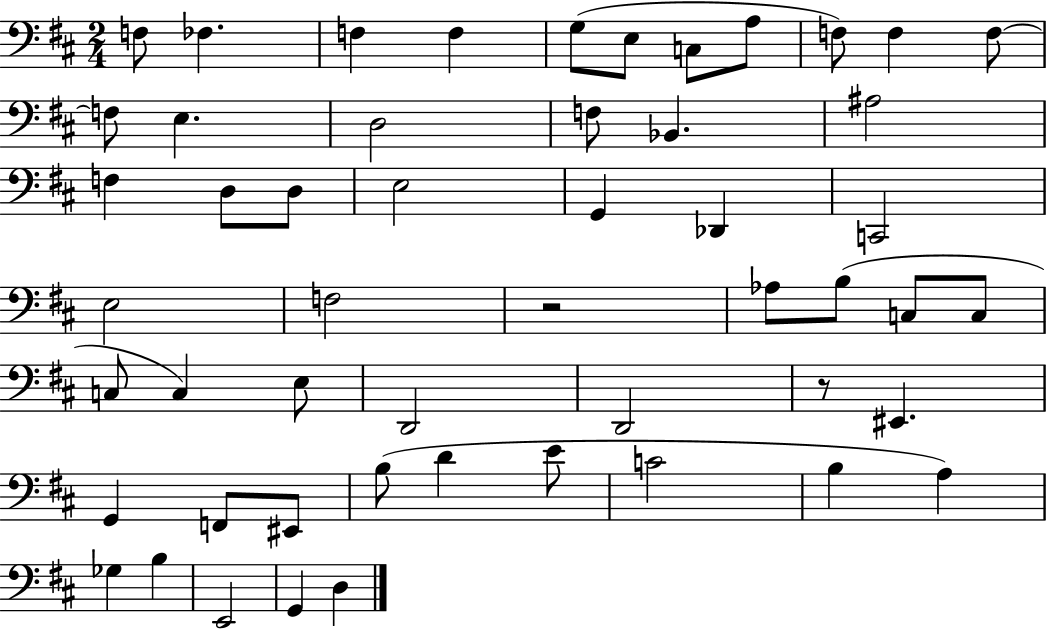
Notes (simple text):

F3/e Fb3/q. F3/q F3/q G3/e E3/e C3/e A3/e F3/e F3/q F3/e F3/e E3/q. D3/h F3/e Bb2/q. A#3/h F3/q D3/e D3/e E3/h G2/q Db2/q C2/h E3/h F3/h R/h Ab3/e B3/e C3/e C3/e C3/e C3/q E3/e D2/h D2/h R/e E#2/q. G2/q F2/e E#2/e B3/e D4/q E4/e C4/h B3/q A3/q Gb3/q B3/q E2/h G2/q D3/q